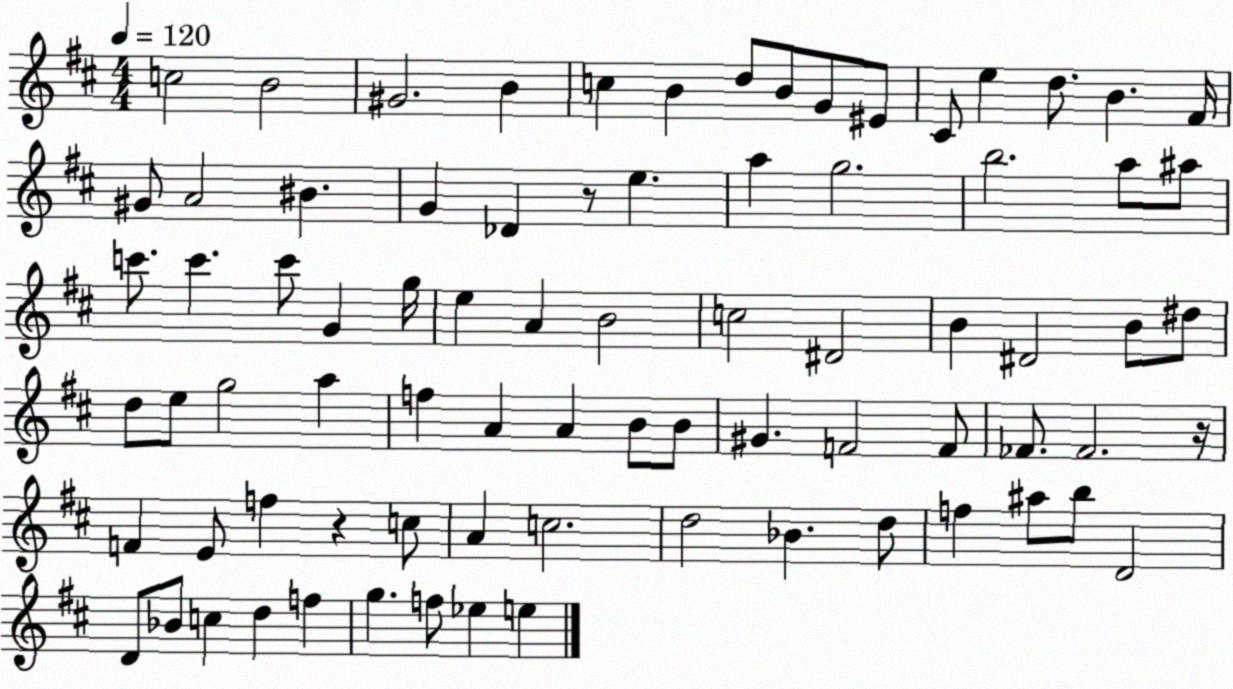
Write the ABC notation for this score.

X:1
T:
M:4/4
L:1/8
Q:1/4=120
K:D
=c4 B4 | ^G6 B2 | =c2 B2 d B G ^E | C e2 d3/2 B3 F/2 |
^G A4 ^B3 | G2 _D2 z e3 | a2 g6 | b6 a ^a |
=c'3/2 =c'3 =c' G2 g/2 | e2 A2 B4 | =c4 ^D4 | B2 ^D4 B ^d |
d e g4 a2 | =f2 A2 A2 B B | ^G3 =F4 =F | _F3/2 _F6 z/2 |
=F2 E =f2 z2 =c | A2 =c6 | d4 _B3 d | =f2 ^a b D4 |
D _B =c2 d2 =f2 | g3 =f _e2 =e2 |]